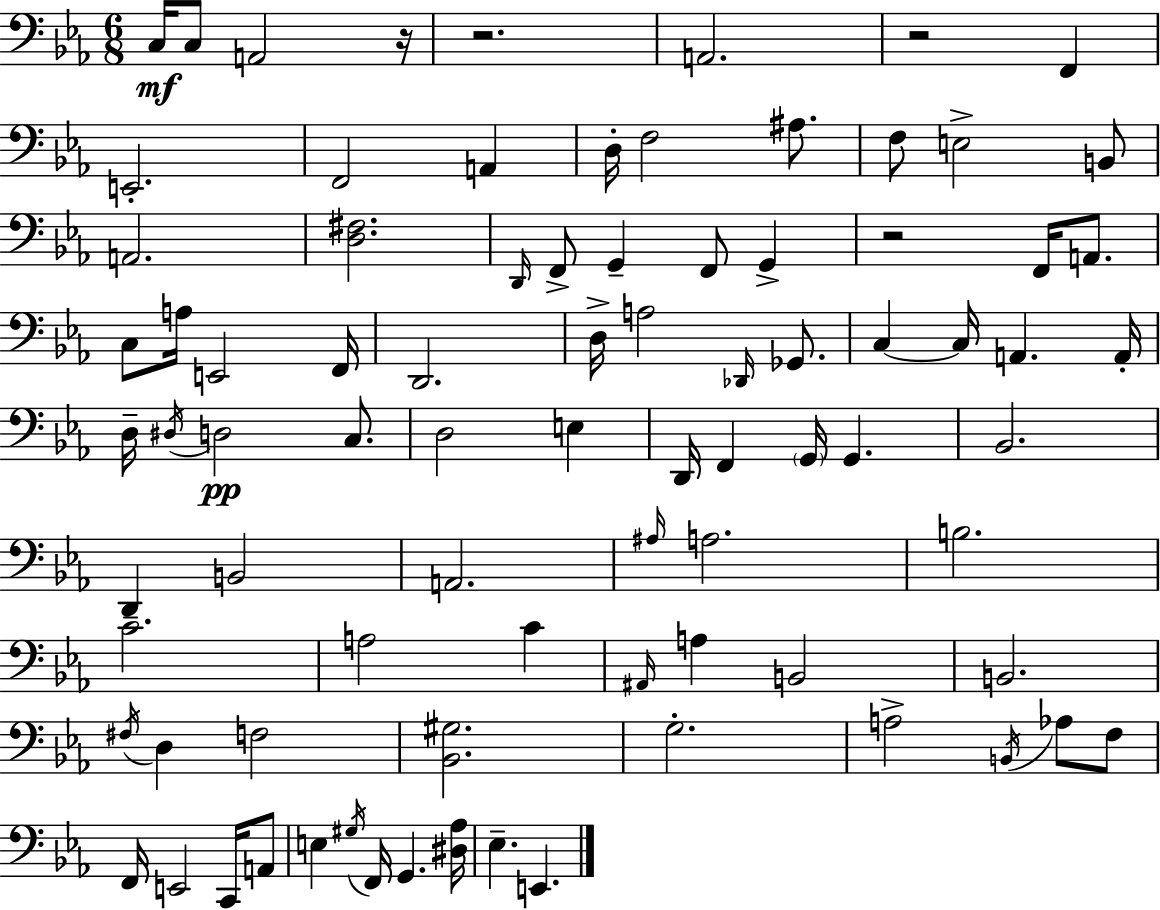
{
  \clef bass
  \numericTimeSignature
  \time 6/8
  \key c \minor
  c16\mf c8 a,2 r16 | r2. | a,2. | r2 f,4 | \break e,2.-. | f,2 a,4 | d16-. f2 ais8. | f8 e2-> b,8 | \break a,2. | <d fis>2. | \grace { d,16 } f,8-> g,4-- f,8 g,4-> | r2 f,16 a,8. | \break c8 a16 e,2 f,16 | d,2. | d16-> a2 \grace { des,16 } ges,8. | c4~ c16 a,4. a,16-. | \break d16-- \acciaccatura { dis16 } d2\pp c8. | d2 e4 | d,16 f,4 \parenthesize g,16 g,4. | bes,2. | \break d,4 b,2 | a,2. | \grace { ais16 } a2. | b2. | \break c'2.-- | a2 c'4 | \grace { ais,16 } a4 b,2 | b,2. | \break \acciaccatura { fis16 } d4 f2 | <bes, gis>2. | g2.-. | a2-> \acciaccatura { b,16 } aes8 f8 | \break f,16 e,2 c,16 a,8 | e4 \acciaccatura { gis16 } f,16 g,4. <dis aes>16 | ees4.-- e,4. | \bar "|."
}